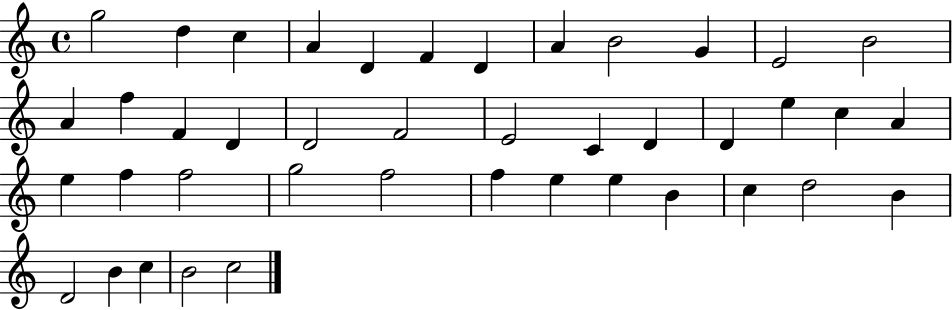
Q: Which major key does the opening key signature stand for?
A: C major